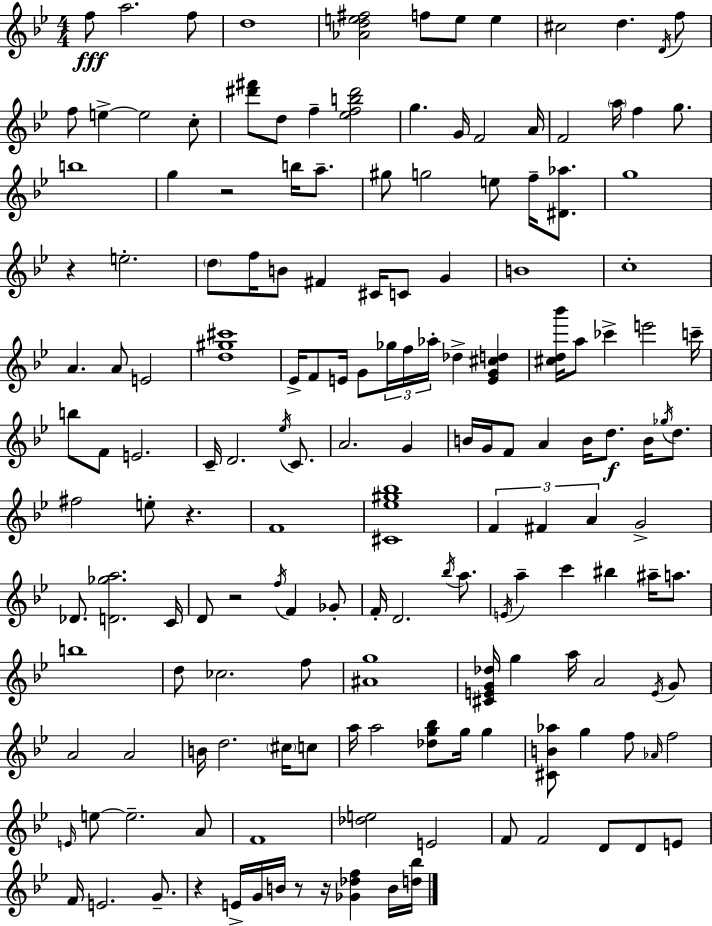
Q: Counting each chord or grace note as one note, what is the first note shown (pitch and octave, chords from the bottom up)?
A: F5